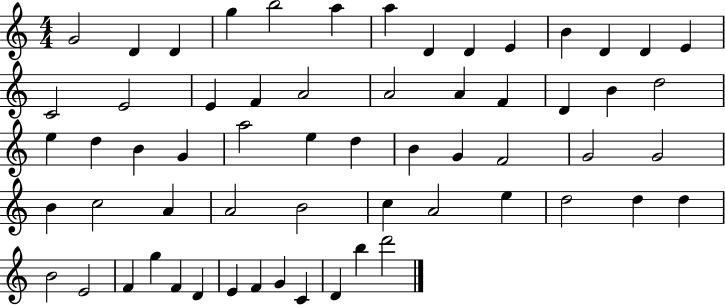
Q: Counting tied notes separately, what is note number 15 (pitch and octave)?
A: C4